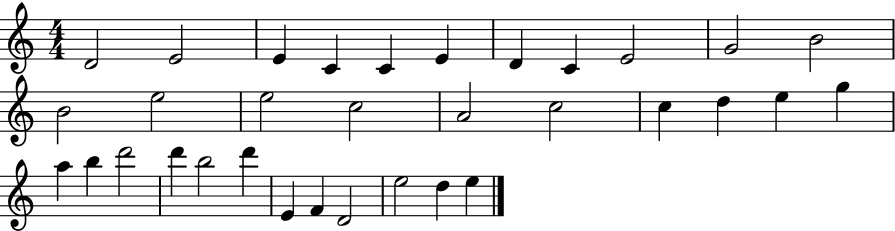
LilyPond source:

{
  \clef treble
  \numericTimeSignature
  \time 4/4
  \key c \major
  d'2 e'2 | e'4 c'4 c'4 e'4 | d'4 c'4 e'2 | g'2 b'2 | \break b'2 e''2 | e''2 c''2 | a'2 c''2 | c''4 d''4 e''4 g''4 | \break a''4 b''4 d'''2 | d'''4 b''2 d'''4 | e'4 f'4 d'2 | e''2 d''4 e''4 | \break \bar "|."
}